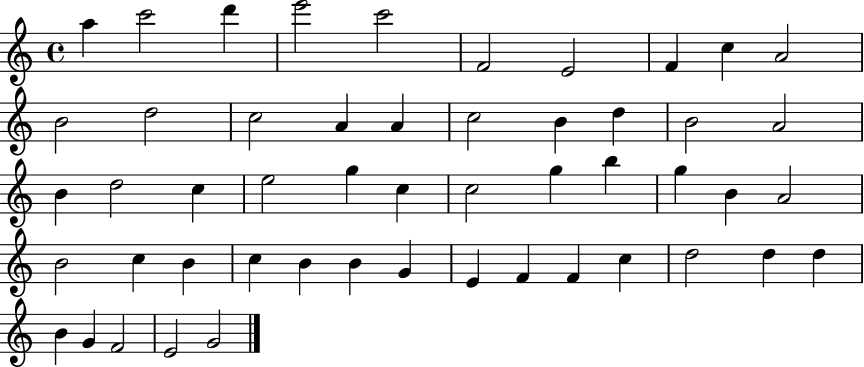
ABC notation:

X:1
T:
M:C
L:1/8
K:C
a2 c'4 d'2 | e'4 c'4 | F4 E4 | F2 c2 A4 |
B4 d4 | c4 A2 A2 | c4 B2 d2 | B4 A4 |
B2 d4 c2 | e4 g2 c2 | c4 g2 b2 | g2 B2 A4 |
B4 c2 B2 | c2 B2 B2 G2 | E2 F2 F2 c2 | d4 d2 d2 |
B2 G2 F4 | E4 G4 |]